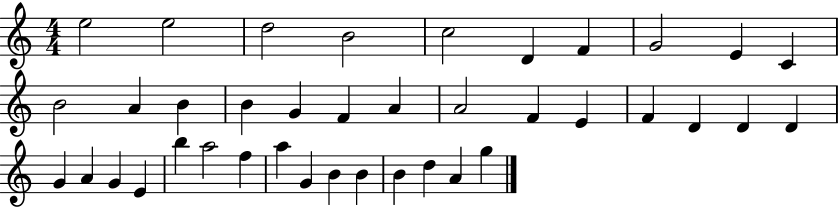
{
  \clef treble
  \numericTimeSignature
  \time 4/4
  \key c \major
  e''2 e''2 | d''2 b'2 | c''2 d'4 f'4 | g'2 e'4 c'4 | \break b'2 a'4 b'4 | b'4 g'4 f'4 a'4 | a'2 f'4 e'4 | f'4 d'4 d'4 d'4 | \break g'4 a'4 g'4 e'4 | b''4 a''2 f''4 | a''4 g'4 b'4 b'4 | b'4 d''4 a'4 g''4 | \break \bar "|."
}